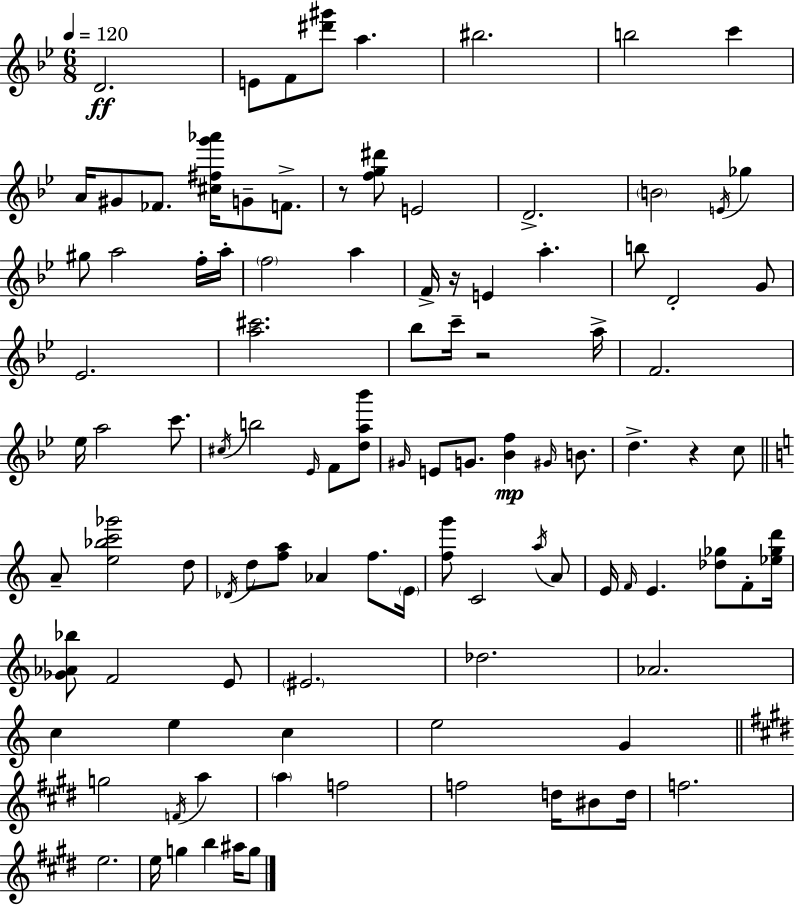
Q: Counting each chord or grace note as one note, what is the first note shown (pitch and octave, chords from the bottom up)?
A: D4